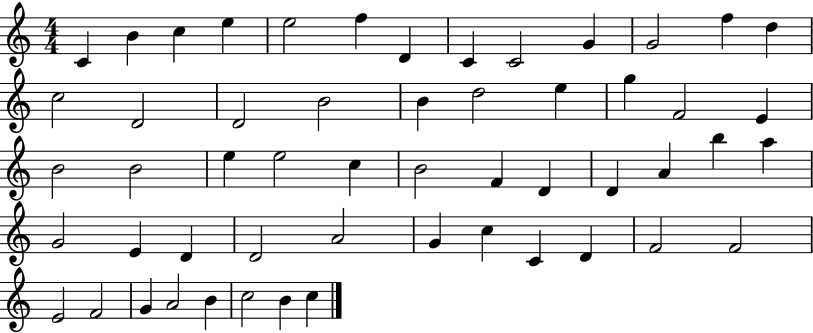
{
  \clef treble
  \numericTimeSignature
  \time 4/4
  \key c \major
  c'4 b'4 c''4 e''4 | e''2 f''4 d'4 | c'4 c'2 g'4 | g'2 f''4 d''4 | \break c''2 d'2 | d'2 b'2 | b'4 d''2 e''4 | g''4 f'2 e'4 | \break b'2 b'2 | e''4 e''2 c''4 | b'2 f'4 d'4 | d'4 a'4 b''4 a''4 | \break g'2 e'4 d'4 | d'2 a'2 | g'4 c''4 c'4 d'4 | f'2 f'2 | \break e'2 f'2 | g'4 a'2 b'4 | c''2 b'4 c''4 | \bar "|."
}